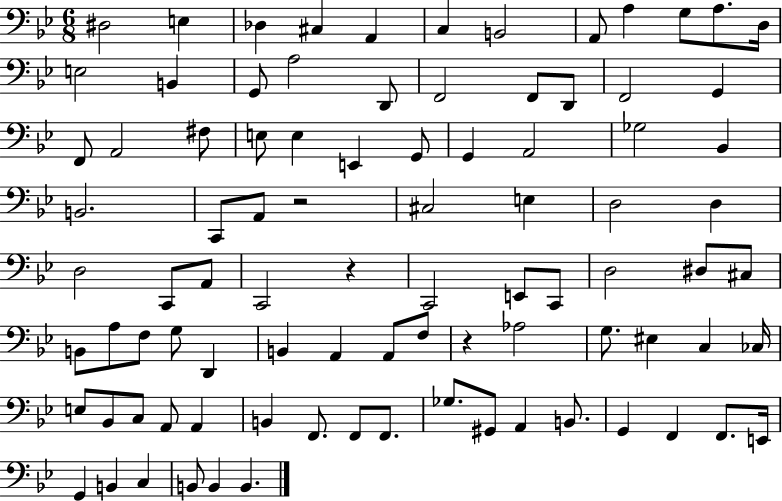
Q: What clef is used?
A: bass